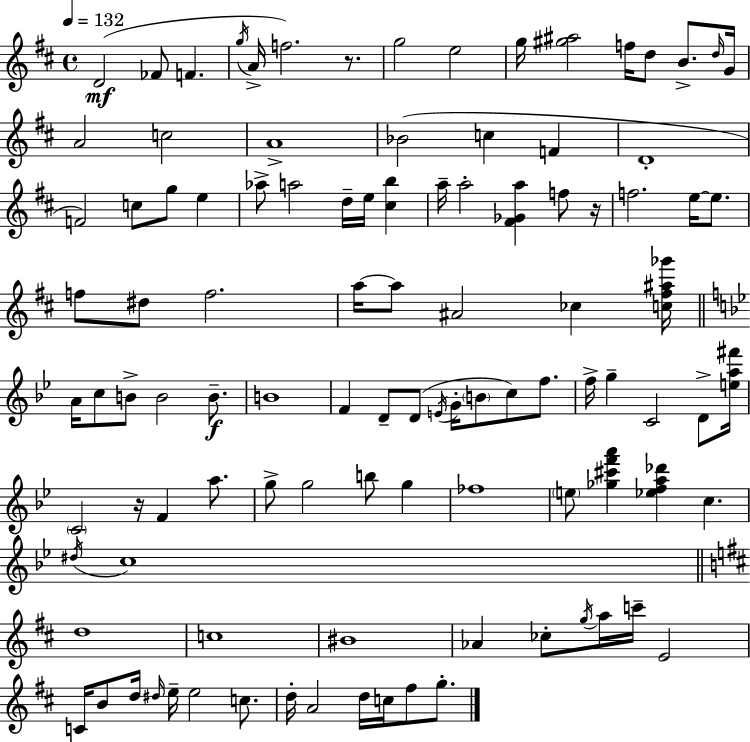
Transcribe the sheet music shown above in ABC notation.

X:1
T:
M:C
L:1/8
Q:1/4=132
K:D
(!mf!D4 _F =F3 | {/g/2} !accent!A/2 =f6) z3/2 | g4 e4 | g/2 [^g^a]4 =f/2 d !accent!B3/2 {d/2} =G/2 |
A4 =c4 | !accent!A8 | (_B4 =c2 =F2 | .D8 |
=F4) =c g e2 | !accent!_a =a4 !tenuto!d/2 e/2 [cb]2 | !tenuto!a/2 .a4 [F_Ga]2 =f z/2 | =f6 e/2- e3/2 |
=f ^d =f6 | a/2- a ^A4 _c2 [=cf^a_g']/2 ||
K:Bb
A/2 c !accent!=B =B4 !f!!tenuto!=B3/2 | =B8 | F2 !tenuto!D (D {/=E/2} .G/2 =B c) f3/2 | !accent!f/2 !tenuto!g2 C4 !accent!D [=ea^f']/2 |
C4 z/2 F2 a3/2 | !accent!g g4 =b g2 | _f8 | =e [_g^c'f'a']2 [_efa_d']2 =c3 |
{/^d/2} c8 ||
K:D
d8 | =c8 | ^B8 | _A2 ._c {/g/2} =a/2 !tenuto!=c'/2 E4 |
=C/2 B d/2 {^d/2} !tenuto!e/2 e4 =c3/2 | .d/2 A4 d/2 =c/2 f .g3/2 |]